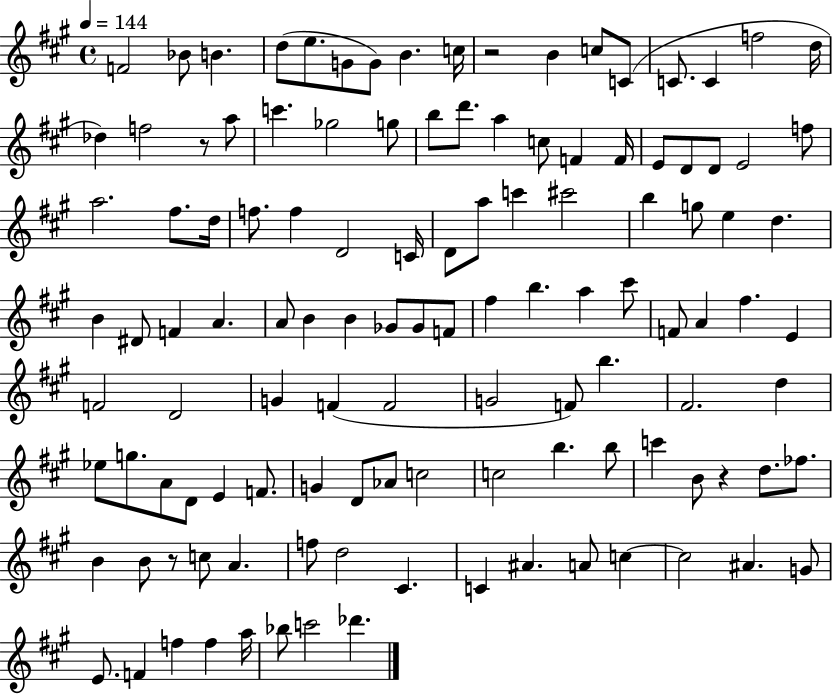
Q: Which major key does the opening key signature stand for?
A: A major